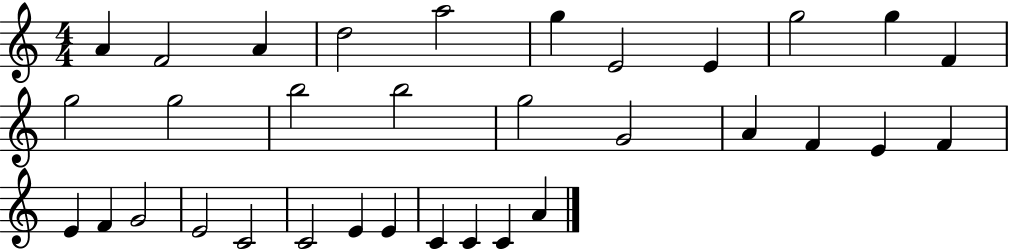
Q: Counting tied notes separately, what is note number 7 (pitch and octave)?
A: E4